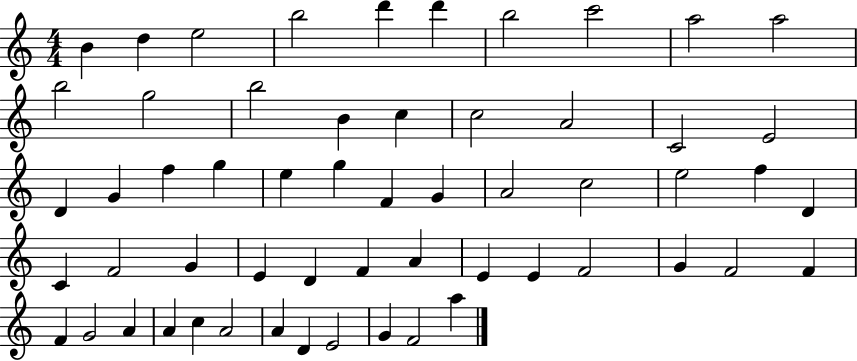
B4/q D5/q E5/h B5/h D6/q D6/q B5/h C6/h A5/h A5/h B5/h G5/h B5/h B4/q C5/q C5/h A4/h C4/h E4/h D4/q G4/q F5/q G5/q E5/q G5/q F4/q G4/q A4/h C5/h E5/h F5/q D4/q C4/q F4/h G4/q E4/q D4/q F4/q A4/q E4/q E4/q F4/h G4/q F4/h F4/q F4/q G4/h A4/q A4/q C5/q A4/h A4/q D4/q E4/h G4/q F4/h A5/q